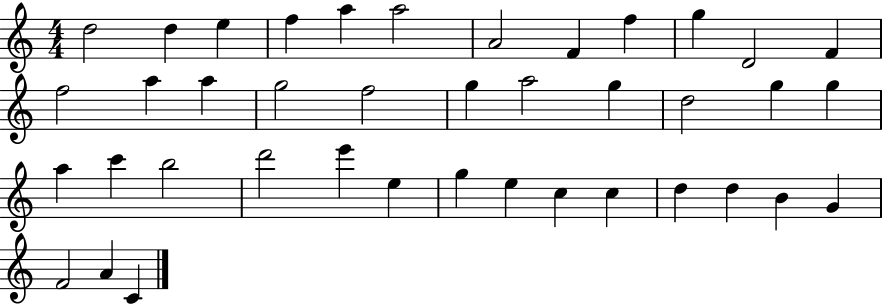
{
  \clef treble
  \numericTimeSignature
  \time 4/4
  \key c \major
  d''2 d''4 e''4 | f''4 a''4 a''2 | a'2 f'4 f''4 | g''4 d'2 f'4 | \break f''2 a''4 a''4 | g''2 f''2 | g''4 a''2 g''4 | d''2 g''4 g''4 | \break a''4 c'''4 b''2 | d'''2 e'''4 e''4 | g''4 e''4 c''4 c''4 | d''4 d''4 b'4 g'4 | \break f'2 a'4 c'4 | \bar "|."
}